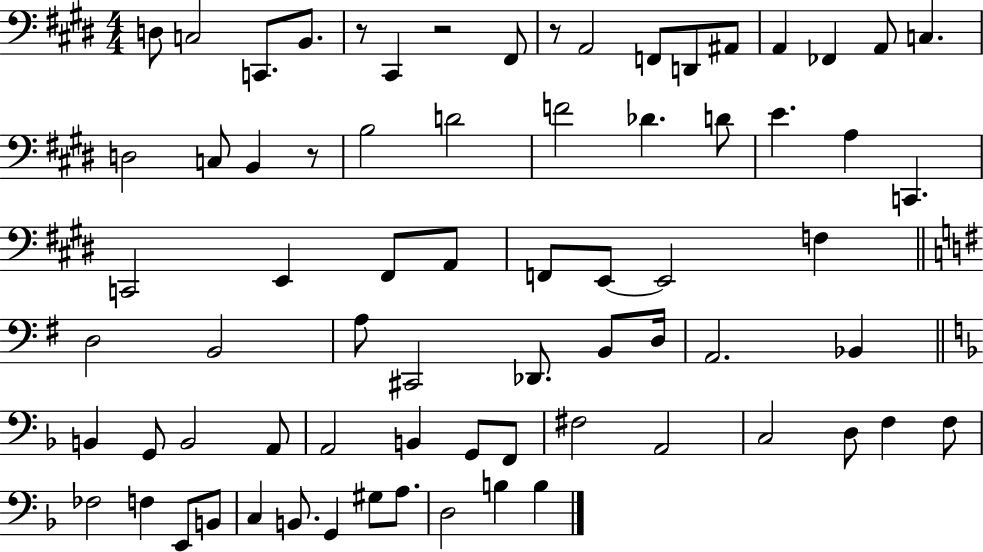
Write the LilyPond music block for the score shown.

{
  \clef bass
  \numericTimeSignature
  \time 4/4
  \key e \major
  d8 c2 c,8. b,8. | r8 cis,4 r2 fis,8 | r8 a,2 f,8 d,8 ais,8 | a,4 fes,4 a,8 c4. | \break d2 c8 b,4 r8 | b2 d'2 | f'2 des'4. d'8 | e'4. a4 c,4. | \break c,2 e,4 fis,8 a,8 | f,8 e,8~ e,2 f4 | \bar "||" \break \key e \minor d2 b,2 | a8 cis,2 des,8. b,8 d16 | a,2. bes,4 | \bar "||" \break \key f \major b,4 g,8 b,2 a,8 | a,2 b,4 g,8 f,8 | fis2 a,2 | c2 d8 f4 f8 | \break fes2 f4 e,8 b,8 | c4 b,8. g,4 gis8 a8. | d2 b4 b4 | \bar "|."
}